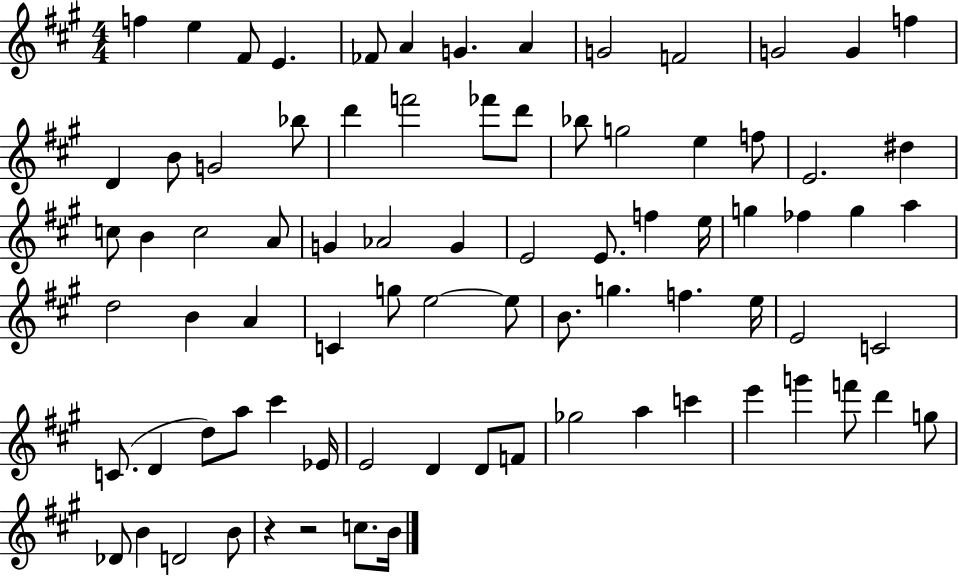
F5/q E5/q F#4/e E4/q. Fb4/e A4/q G4/q. A4/q G4/h F4/h G4/h G4/q F5/q D4/q B4/e G4/h Bb5/e D6/q F6/h Fb6/e D6/e Bb5/e G5/h E5/q F5/e E4/h. D#5/q C5/e B4/q C5/h A4/e G4/q Ab4/h G4/q E4/h E4/e. F5/q E5/s G5/q Fb5/q G5/q A5/q D5/h B4/q A4/q C4/q G5/e E5/h E5/e B4/e. G5/q. F5/q. E5/s E4/h C4/h C4/e. D4/q D5/e A5/e C#6/q Eb4/s E4/h D4/q D4/e F4/e Gb5/h A5/q C6/q E6/q G6/q F6/e D6/q G5/e Db4/e B4/q D4/h B4/e R/q R/h C5/e. B4/s